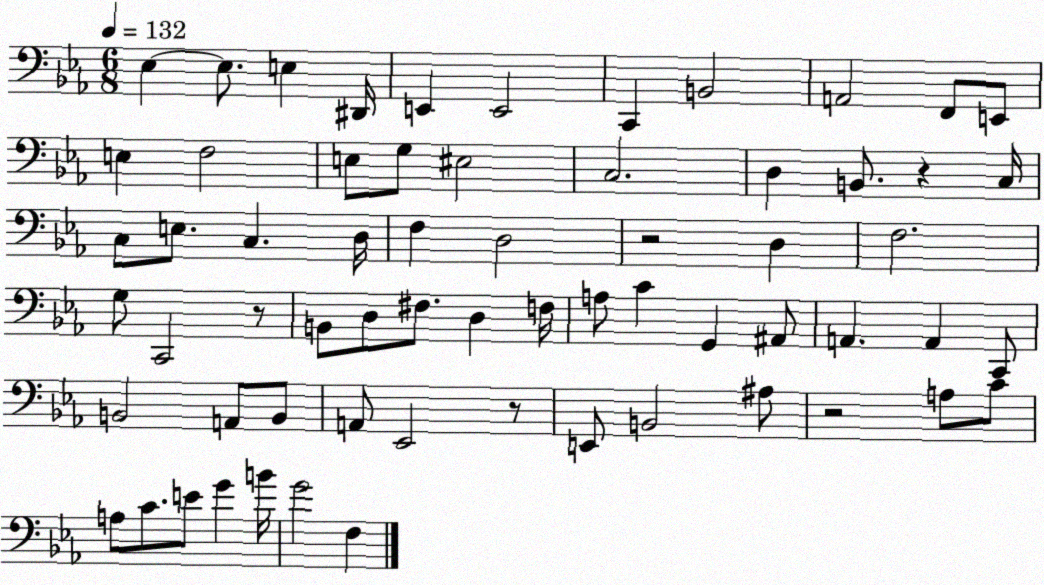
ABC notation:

X:1
T:
M:6/8
L:1/8
Q:1/4=132
K:Eb clef=bass
E,2- E,3/2 =E,2 ^D,,/2 | =E,,2 =E,,4 | C,,2 =B,,4 | =A,,4 F,, =E,, |
=E,2 F,4 | =E, G, ^E,4 | C,6 | D,2 =B,,3/2 z2 C,/2 |
C, =E,3/2 C,3 D,/2 | F,2 D,4 | z4 D,2 | F,6 |
G, C,,4 z | =B,, D, ^F,3/2 D,2 =F,/2 | =A, C2 G,,2 ^A,, | =A,,3 =A,,2 C,, |
=B,,4 =A,, =B,, | =A,, E,,4 z | =E,, =B,,4 ^A, | z4 =A, C |
=A, C3/2 =E G2 =B/2 | G4 F,2 |]